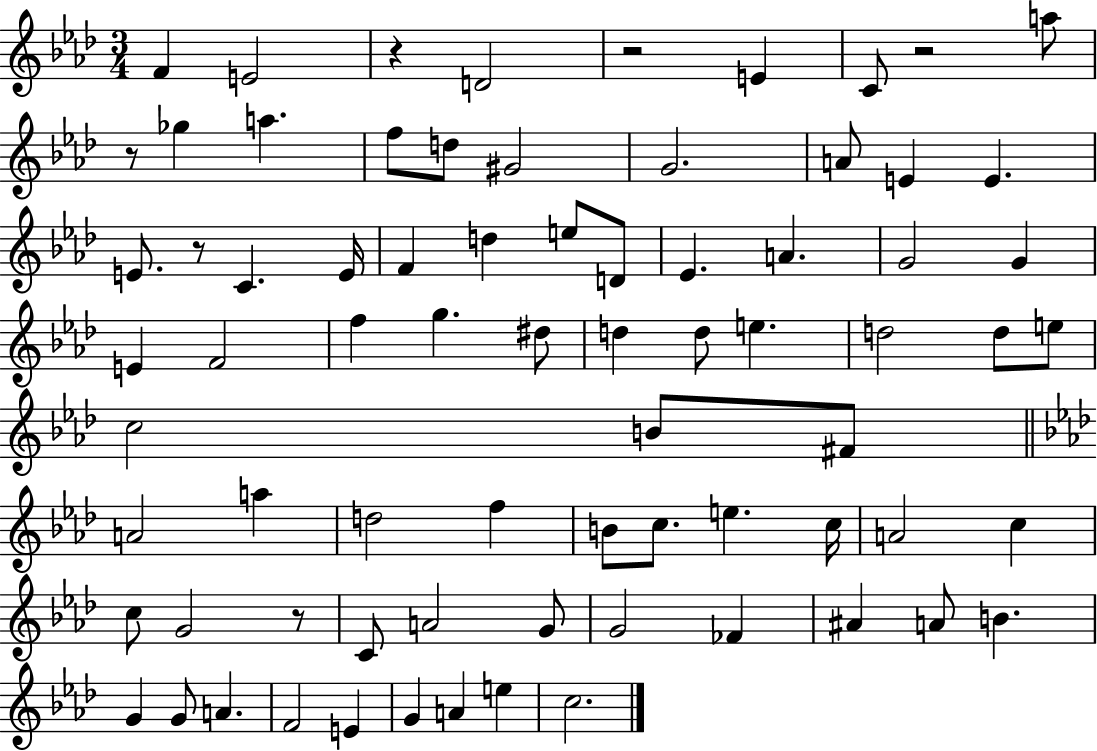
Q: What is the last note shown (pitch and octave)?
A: C5